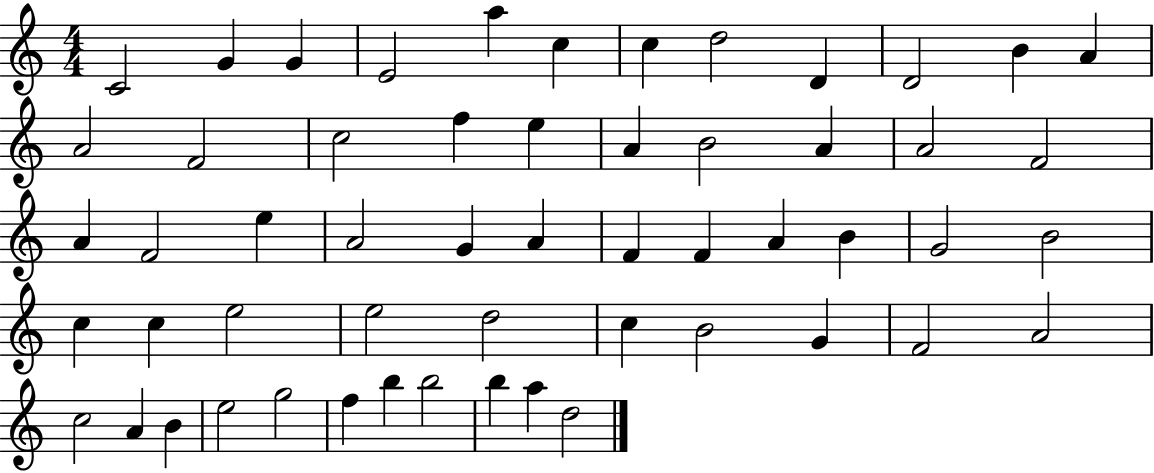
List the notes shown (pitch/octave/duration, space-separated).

C4/h G4/q G4/q E4/h A5/q C5/q C5/q D5/h D4/q D4/h B4/q A4/q A4/h F4/h C5/h F5/q E5/q A4/q B4/h A4/q A4/h F4/h A4/q F4/h E5/q A4/h G4/q A4/q F4/q F4/q A4/q B4/q G4/h B4/h C5/q C5/q E5/h E5/h D5/h C5/q B4/h G4/q F4/h A4/h C5/h A4/q B4/q E5/h G5/h F5/q B5/q B5/h B5/q A5/q D5/h